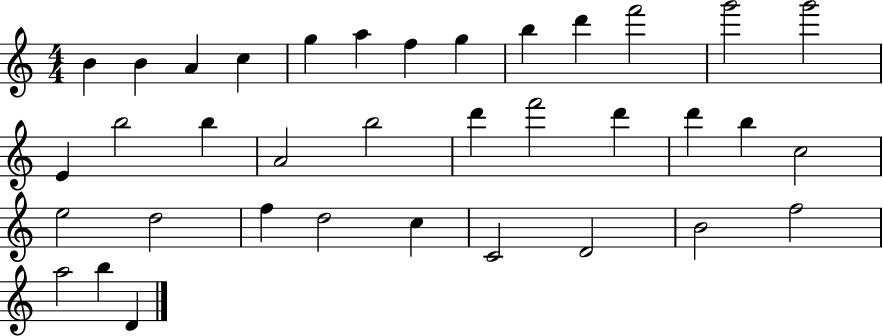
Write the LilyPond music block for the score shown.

{
  \clef treble
  \numericTimeSignature
  \time 4/4
  \key c \major
  b'4 b'4 a'4 c''4 | g''4 a''4 f''4 g''4 | b''4 d'''4 f'''2 | g'''2 g'''2 | \break e'4 b''2 b''4 | a'2 b''2 | d'''4 f'''2 d'''4 | d'''4 b''4 c''2 | \break e''2 d''2 | f''4 d''2 c''4 | c'2 d'2 | b'2 f''2 | \break a''2 b''4 d'4 | \bar "|."
}